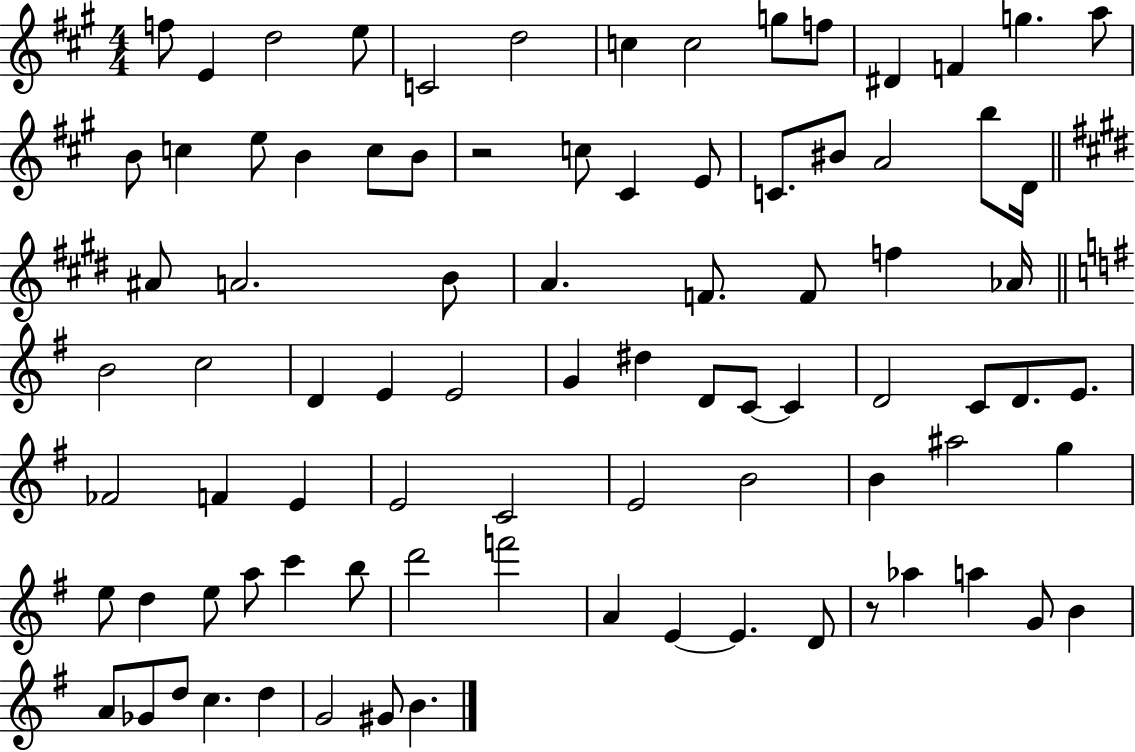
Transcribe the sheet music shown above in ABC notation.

X:1
T:
M:4/4
L:1/8
K:A
=f E2 d4 e | =C4 d4 | =c2 =c4 =g =f | ^D2 =F2 =g3 a |
B =c2 e B2 =c B | z4 =c ^C2 E | =C3/2 ^B A4 =b D/2 ||
K:E
^A =A6 B | A3 =F3/2 =F =f2 _A/2 ||
K:G
B4 c4 | D2 E2 E4 | G2 ^d2 =D C- C2 | D4 C D3/2 E3/2 |
_F4 =F2 E2 | E4 C4 | E4 B4 | B2 ^a4 g2 |
e d2 e a c'2 b | d'4 =f'4 | A2 E2- E3 D | z _a2 =a2 G B2 |
A _G d c3 d2 | G4 ^G B3 |]